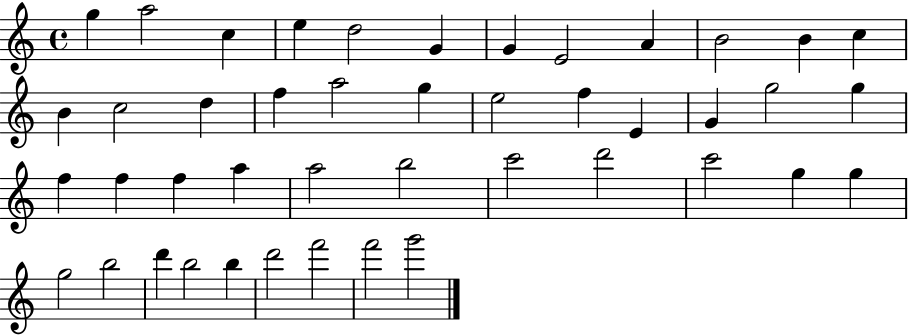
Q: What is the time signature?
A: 4/4